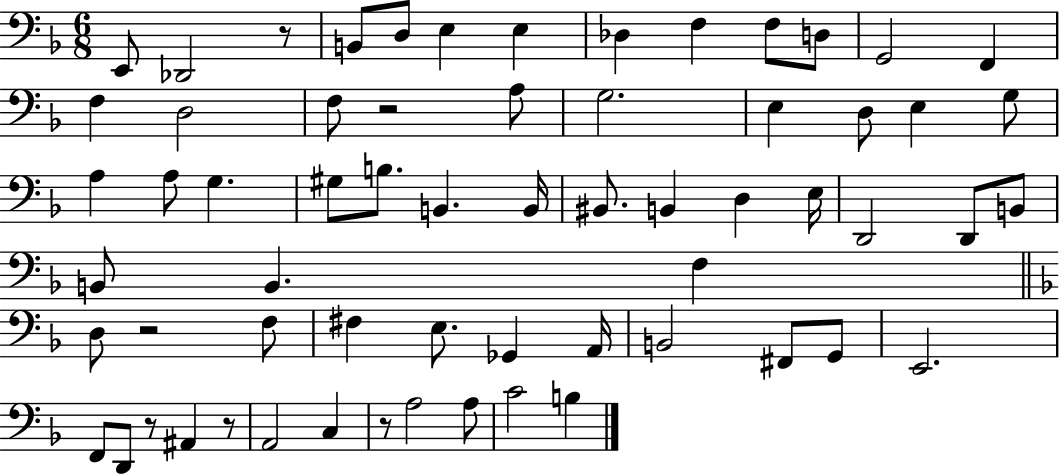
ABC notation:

X:1
T:
M:6/8
L:1/8
K:F clef=bass
E,, _D,,4 z | =B,, D, E,2 E,2 | _D,2 F,2 F, =D, | G,,4 F,,2 |
F,2 D,4 | F, z4 A, | G,6 | E,2 D, E,2 G, |
A,2 A, G,3 | ^G, =B,3/2 =B,,3 =B,,/2 | ^B,,3/2 =B,,2 D,2 E,/2 | D,,4 D,, =B,, |
=B,, =B,,3 F,2 ||
K:F clef=bass
D, z4 F, | ^F,2 E,3/2 _G,,2 A,,/2 | =B,,4 ^F,, G,, | E,,6 |
F,, D,, z ^A,,2 z | A,,4 C,2 | z A,4 A, | C4 =B,2 |]